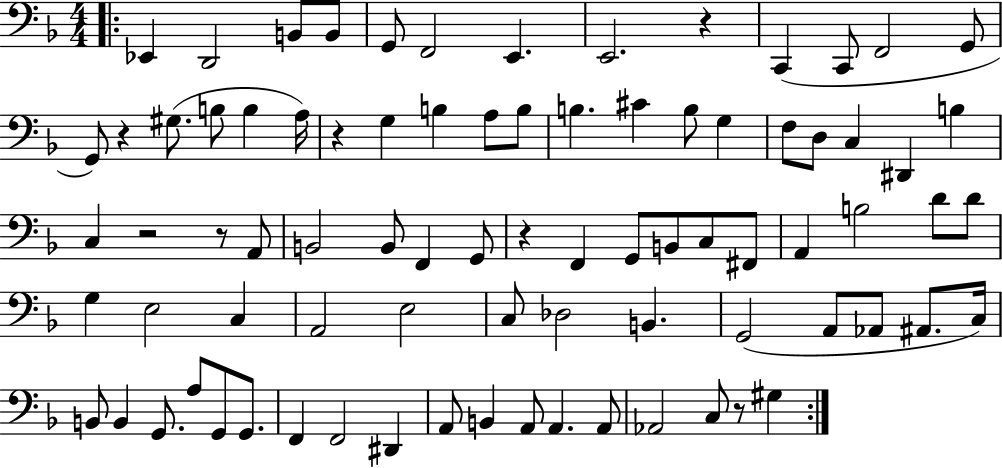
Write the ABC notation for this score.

X:1
T:
M:4/4
L:1/8
K:F clef=bass
|: _E,,2 D,,4 =B,, =B,, | G,, F,,4 E,,3 | E,,6 z2 | (C,,2 C,, F,,4 G,, |
G,,) z2 (^G,3/2 =B, =B,2 A,/2) | z2 G,2 =B,2 A, =B, | =B,3 ^C2 =B, G,2 | F, D, C,2 ^D,,2 =B,2 |
C,2 z4 z A,, | =B,,4 =B,, F,,2 G,, | z2 F,,2 G,, =B,, C, ^F,, | A,,2 =B,4 D D |
G,2 E,4 C,2 | A,,4 E,4 | C, _D,4 =B,,3 | (G,,4 A,, _A,, ^A,,3/2 C,/2) |
=B,, =B,,2 G,,3/2 A, G,, G,,3/2 | F,,2 F,,4 ^D,,2 | A,, =B,,2 A,, A,,3 A,, | _A,,4 C, z ^G,2 :|